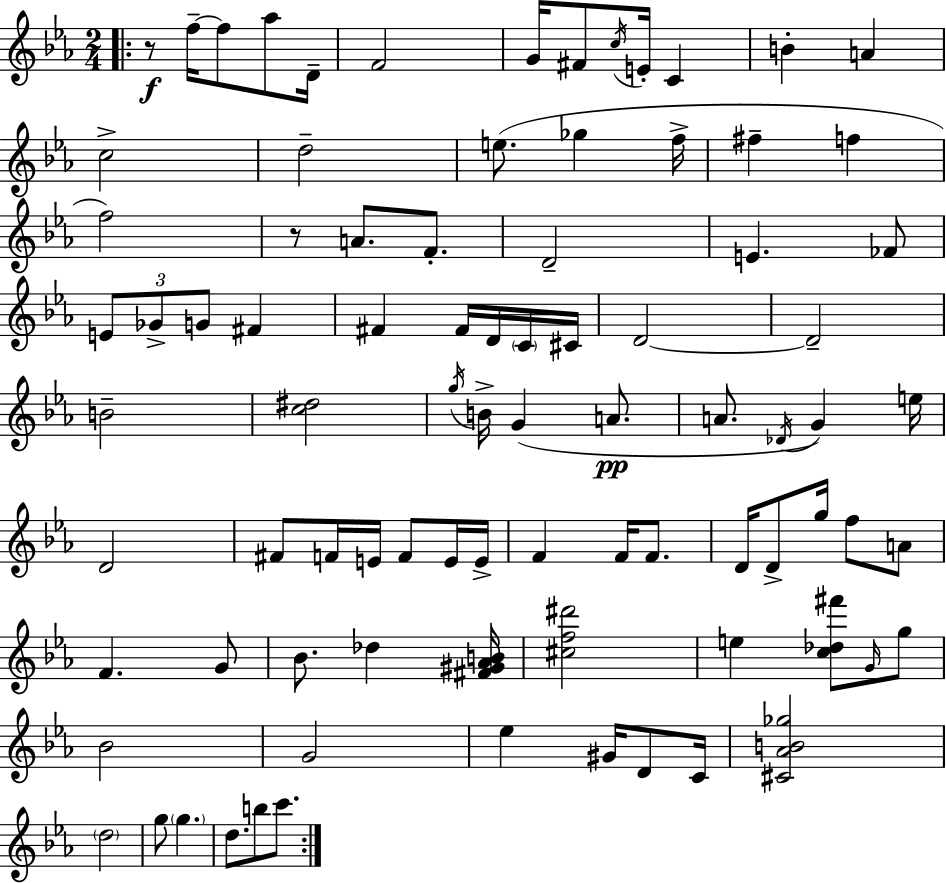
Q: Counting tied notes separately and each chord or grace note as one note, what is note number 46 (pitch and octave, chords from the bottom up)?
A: E5